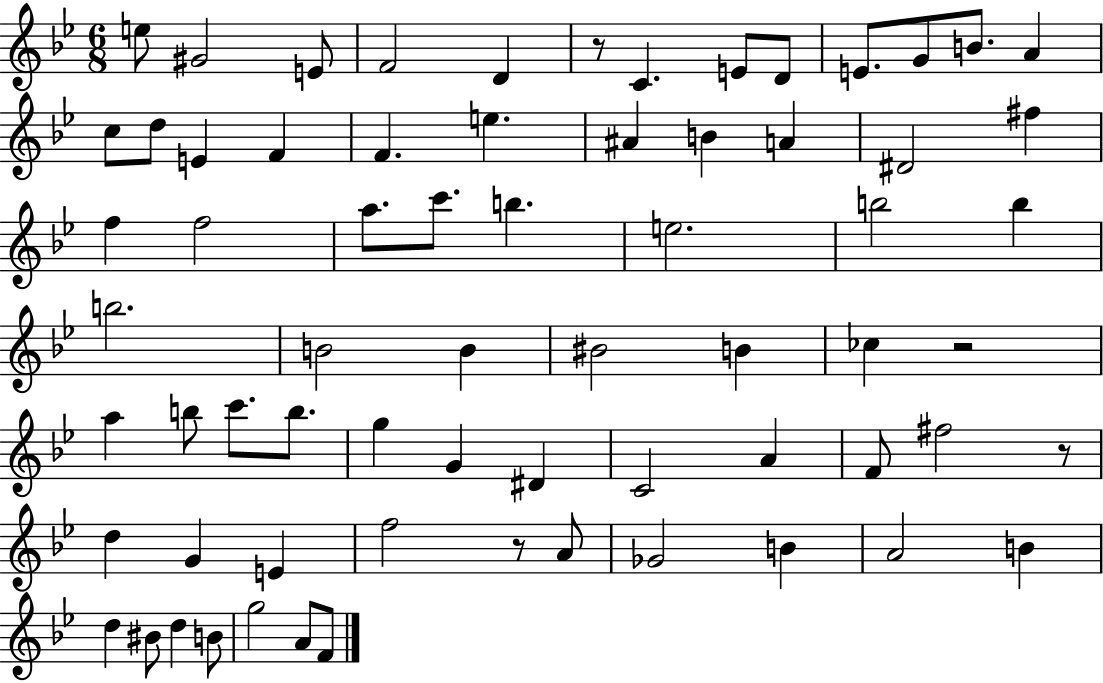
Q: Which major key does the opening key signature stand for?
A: Bb major